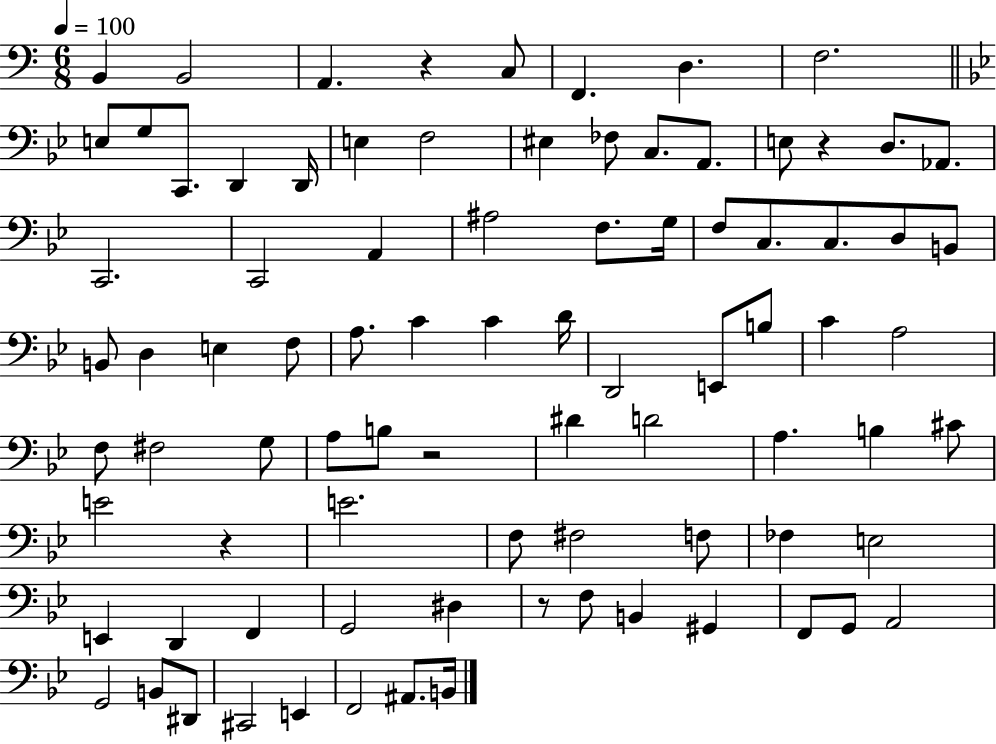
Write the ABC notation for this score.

X:1
T:
M:6/8
L:1/8
Q:1/4=100
K:C clef=bass
B,,2 B,,4 | A,,3 z2 C, | F,,3 D,3 | F,6 ||
K:Bb clef=bass
=E, G, C,,3/2 D,,2 D,,/2 | =E,2 F,4 | ^E,2 _F, C,3/2 A,,3/2 | =E, z2 D,3/2 _A,,3/2 |
C,,6 | C,,4 A,,2 | ^A,4 F,3/2 G,/2 | F, C,3/2 C,3/2 D, =B,, |
=B,, D,2 =E,2 F, | A,3/2 C2 C2 D/2 | D,,4 =E,, =B, | C2 A,4 |
F, ^F,4 G, | A, =B, z4 | ^D2 =D4 | A,3 =B,2 ^C |
=E4 z2 | =E6 | F, ^F,4 =F, | _F,2 =E,4 |
=E,,2 D,,2 F,,2 | G,,4 ^D,2 | z F, =B,,2 ^G,,2 | F,, G,, A,,4 |
G,,4 =B,, ^D,, | ^C,,4 =E,,2 | F,,4 ^A,,3/2 =B,,/2 |]